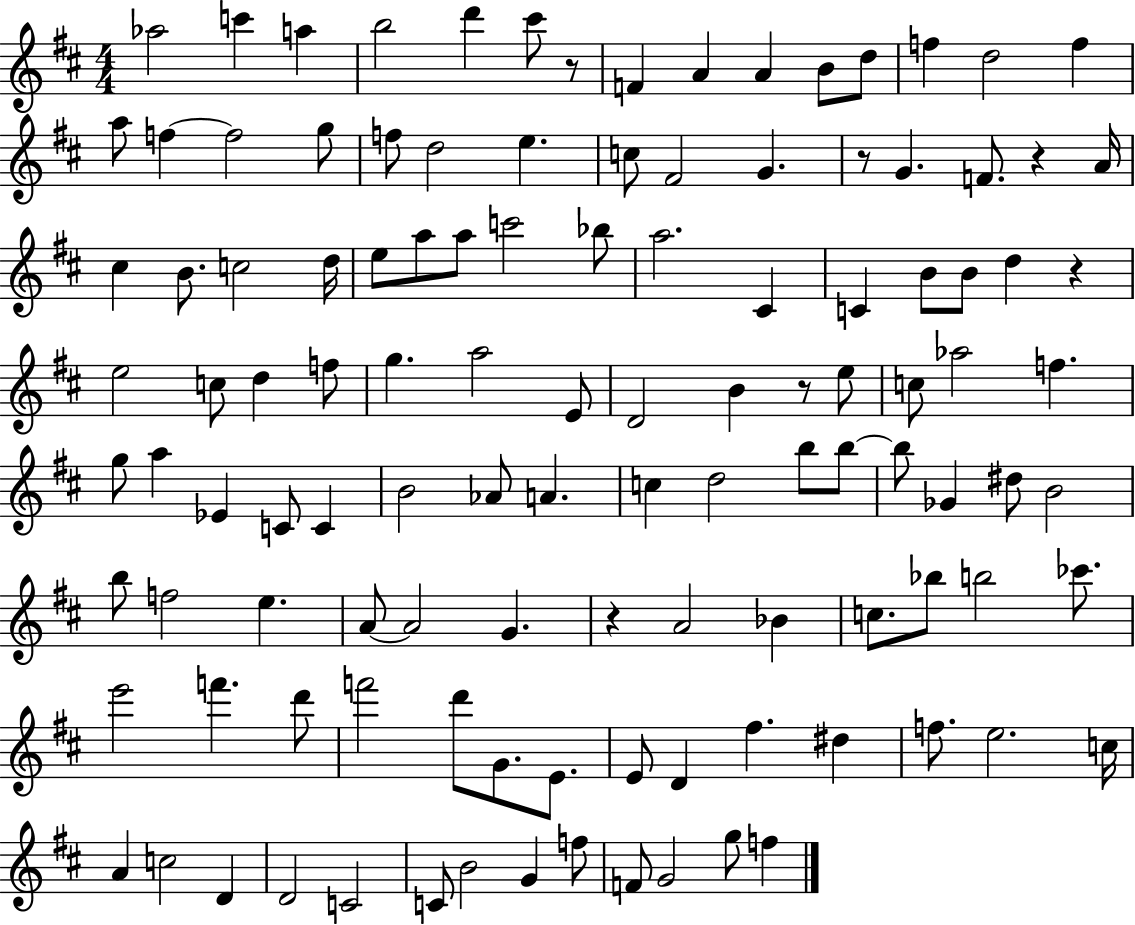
Ab5/h C6/q A5/q B5/h D6/q C#6/e R/e F4/q A4/q A4/q B4/e D5/e F5/q D5/h F5/q A5/e F5/q F5/h G5/e F5/e D5/h E5/q. C5/e F#4/h G4/q. R/e G4/q. F4/e. R/q A4/s C#5/q B4/e. C5/h D5/s E5/e A5/e A5/e C6/h Bb5/e A5/h. C#4/q C4/q B4/e B4/e D5/q R/q E5/h C5/e D5/q F5/e G5/q. A5/h E4/e D4/h B4/q R/e E5/e C5/e Ab5/h F5/q. G5/e A5/q Eb4/q C4/e C4/q B4/h Ab4/e A4/q. C5/q D5/h B5/e B5/e B5/e Gb4/q D#5/e B4/h B5/e F5/h E5/q. A4/e A4/h G4/q. R/q A4/h Bb4/q C5/e. Bb5/e B5/h Cb6/e. E6/h F6/q. D6/e F6/h D6/e G4/e. E4/e. E4/e D4/q F#5/q. D#5/q F5/e. E5/h. C5/s A4/q C5/h D4/q D4/h C4/h C4/e B4/h G4/q F5/e F4/e G4/h G5/e F5/q